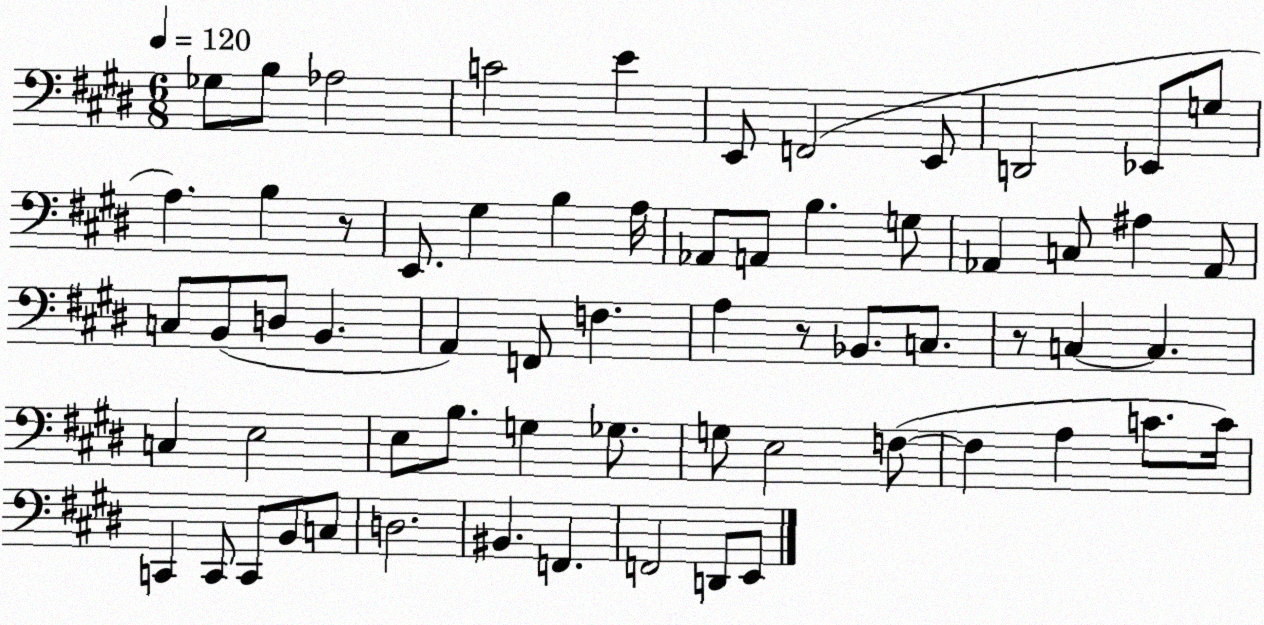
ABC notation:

X:1
T:
M:6/8
L:1/8
Q:1/4=120
K:E clef=bass
_G, B, _A,4 | =C4 E2 | E,, (=F,,4 E,, | =D,,4 _E,, =G, |
A,3) B,2 z | E,,3/2 G,2 B,2 A,/2 | _A,, =A,, B,3 =G, | _A,,2 =C, ^A,2 _A,, |
=C, (B,, =D, B,,3 | A,,2) =F,, =F,3 | A,2 z _B,,3/2 =C,3/2 | z =C,2- =C,3 |
=C,2 E,4 | E, B,3/2 =G,2 _G,3/2 | =G, E,4 (=F,- | =F,2 A,2 =C3/2 =C/2) |
=C,,2 =C,, =C,, B,, =C, | =D,6 | ^B,,3 =F,,3 | =F,,4 =D,, E,, |]